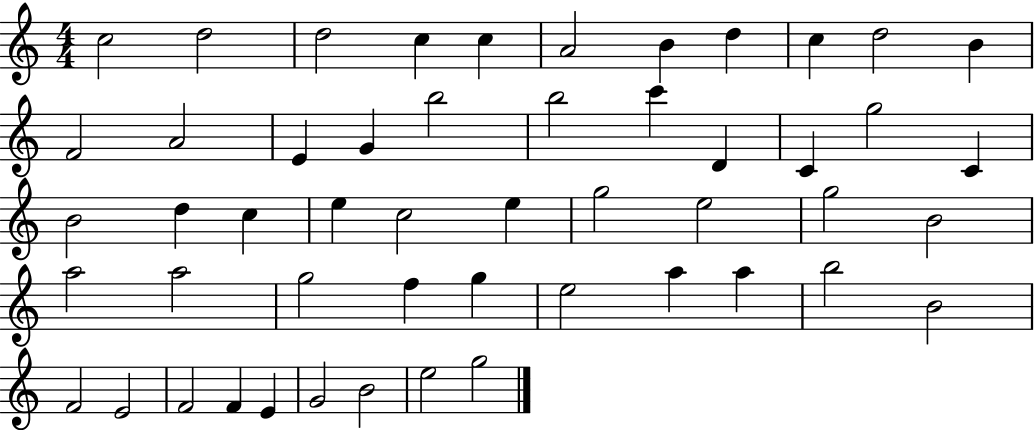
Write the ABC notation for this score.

X:1
T:
M:4/4
L:1/8
K:C
c4 d4 | d4 c2 c2 | A4 B2 d2 | c2 d4 B2 |
F4 A4 | E2 G2 b4 | b4 c'2 D2 | C2 g4 C2 |
B4 d2 c2 | e2 c4 e2 | g4 e4 | g4 B4 |
a4 a4 | g4 f2 g2 | e4 a2 a2 | b4 B4 |
F4 E4 | F4 F2 E2 | G4 B4 | e4 g4 |]